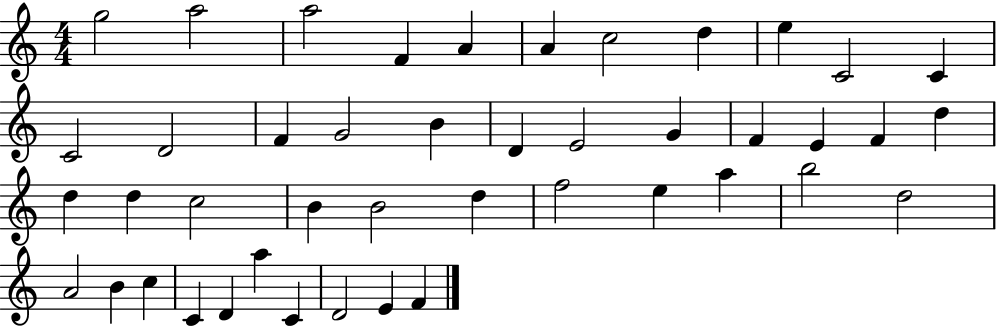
{
  \clef treble
  \numericTimeSignature
  \time 4/4
  \key c \major
  g''2 a''2 | a''2 f'4 a'4 | a'4 c''2 d''4 | e''4 c'2 c'4 | \break c'2 d'2 | f'4 g'2 b'4 | d'4 e'2 g'4 | f'4 e'4 f'4 d''4 | \break d''4 d''4 c''2 | b'4 b'2 d''4 | f''2 e''4 a''4 | b''2 d''2 | \break a'2 b'4 c''4 | c'4 d'4 a''4 c'4 | d'2 e'4 f'4 | \bar "|."
}